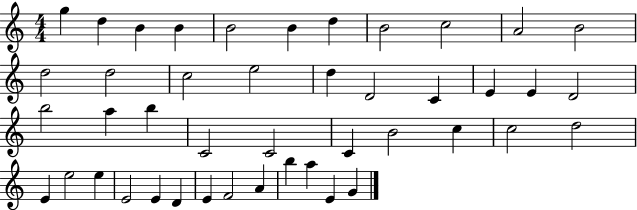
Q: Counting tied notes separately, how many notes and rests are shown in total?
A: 44